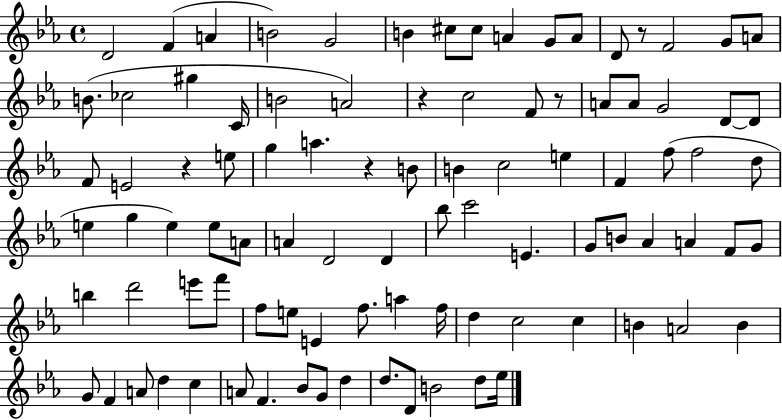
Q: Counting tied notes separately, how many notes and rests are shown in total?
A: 94